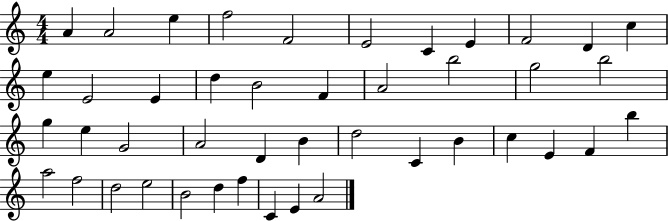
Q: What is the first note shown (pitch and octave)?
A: A4